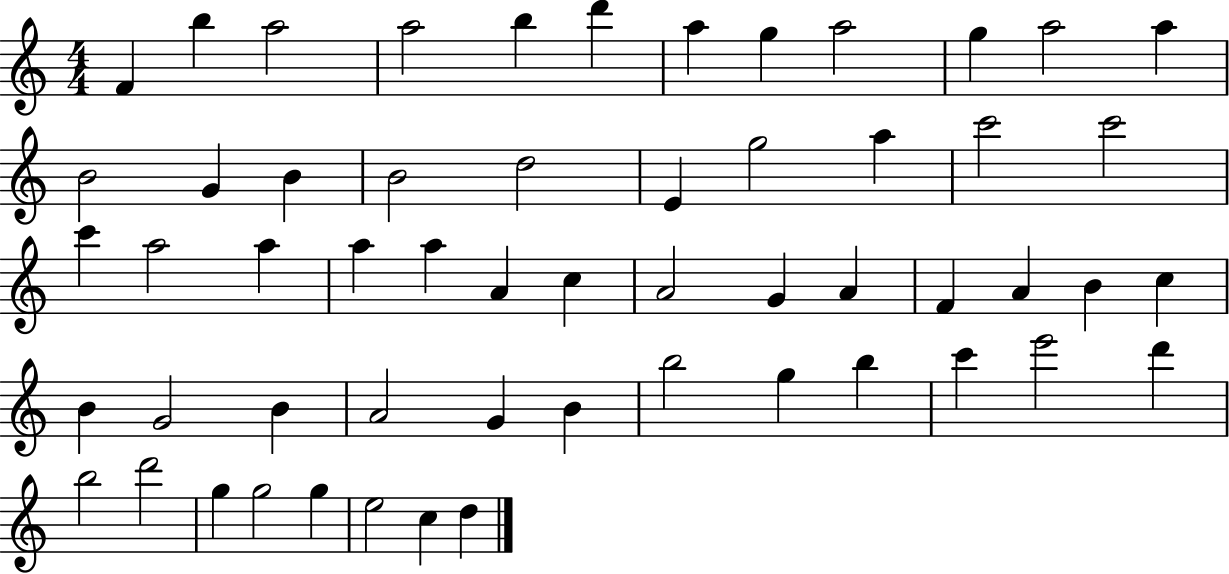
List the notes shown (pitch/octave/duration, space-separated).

F4/q B5/q A5/h A5/h B5/q D6/q A5/q G5/q A5/h G5/q A5/h A5/q B4/h G4/q B4/q B4/h D5/h E4/q G5/h A5/q C6/h C6/h C6/q A5/h A5/q A5/q A5/q A4/q C5/q A4/h G4/q A4/q F4/q A4/q B4/q C5/q B4/q G4/h B4/q A4/h G4/q B4/q B5/h G5/q B5/q C6/q E6/h D6/q B5/h D6/h G5/q G5/h G5/q E5/h C5/q D5/q